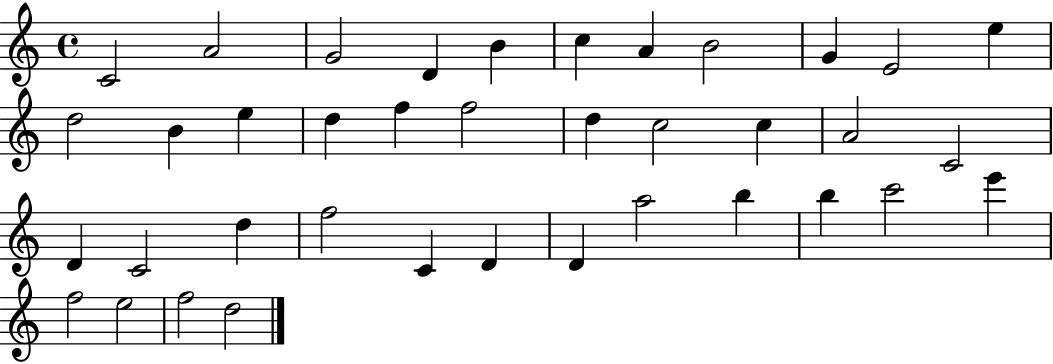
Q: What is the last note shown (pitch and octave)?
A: D5